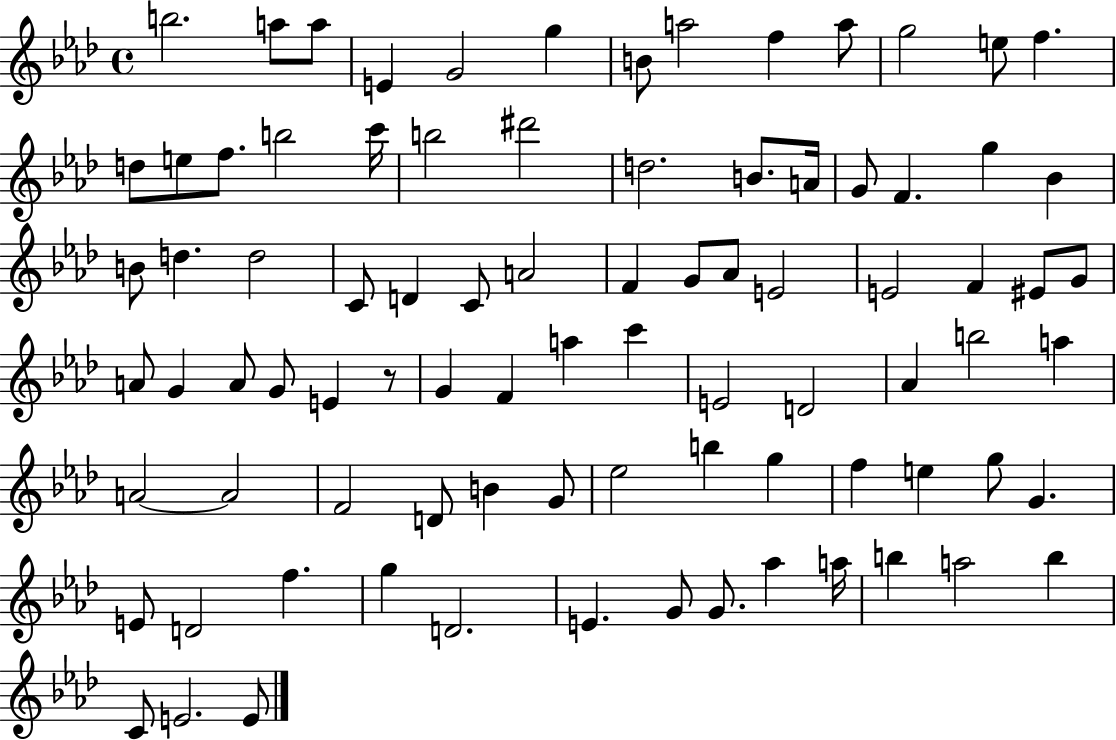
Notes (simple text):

B5/h. A5/e A5/e E4/q G4/h G5/q B4/e A5/h F5/q A5/e G5/h E5/e F5/q. D5/e E5/e F5/e. B5/h C6/s B5/h D#6/h D5/h. B4/e. A4/s G4/e F4/q. G5/q Bb4/q B4/e D5/q. D5/h C4/e D4/q C4/e A4/h F4/q G4/e Ab4/e E4/h E4/h F4/q E#4/e G4/e A4/e G4/q A4/e G4/e E4/q R/e G4/q F4/q A5/q C6/q E4/h D4/h Ab4/q B5/h A5/q A4/h A4/h F4/h D4/e B4/q G4/e Eb5/h B5/q G5/q F5/q E5/q G5/e G4/q. E4/e D4/h F5/q. G5/q D4/h. E4/q. G4/e G4/e. Ab5/q A5/s B5/q A5/h B5/q C4/e E4/h. E4/e